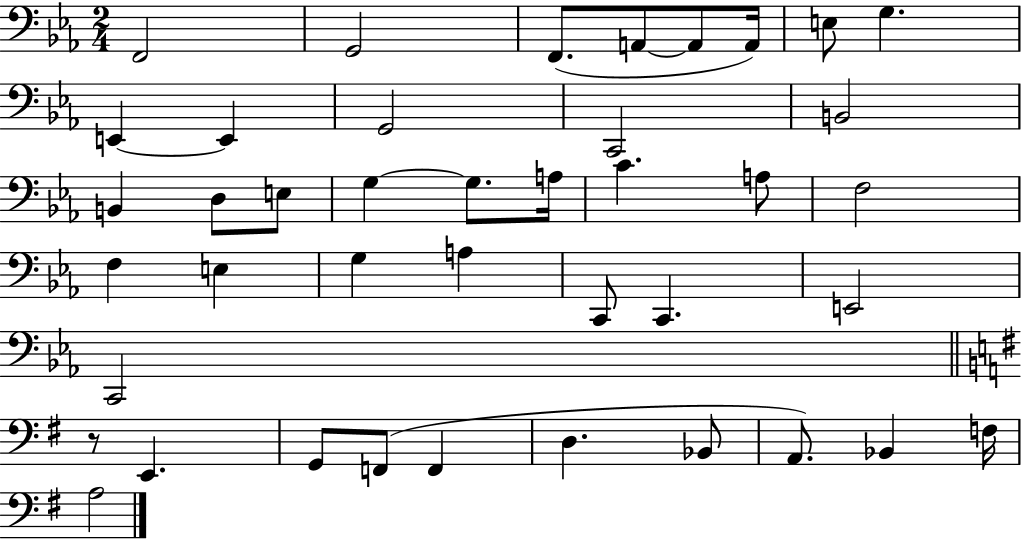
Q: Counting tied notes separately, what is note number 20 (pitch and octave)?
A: C4